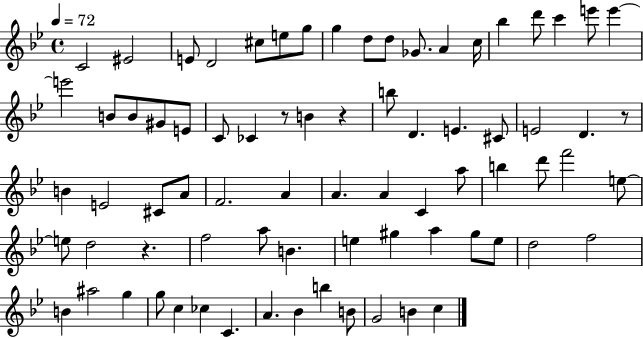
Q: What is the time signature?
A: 4/4